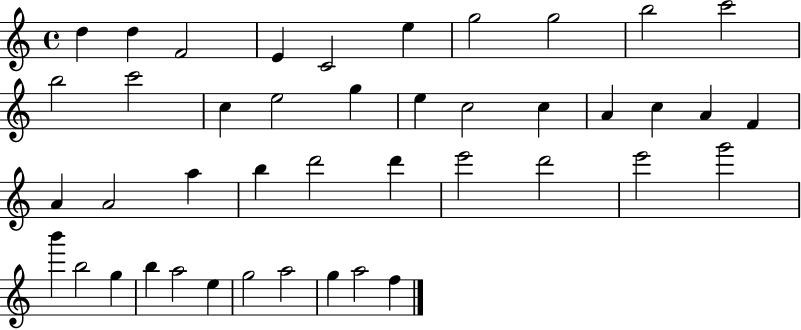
D5/q D5/q F4/h E4/q C4/h E5/q G5/h G5/h B5/h C6/h B5/h C6/h C5/q E5/h G5/q E5/q C5/h C5/q A4/q C5/q A4/q F4/q A4/q A4/h A5/q B5/q D6/h D6/q E6/h D6/h E6/h G6/h B6/q B5/h G5/q B5/q A5/h E5/q G5/h A5/h G5/q A5/h F5/q